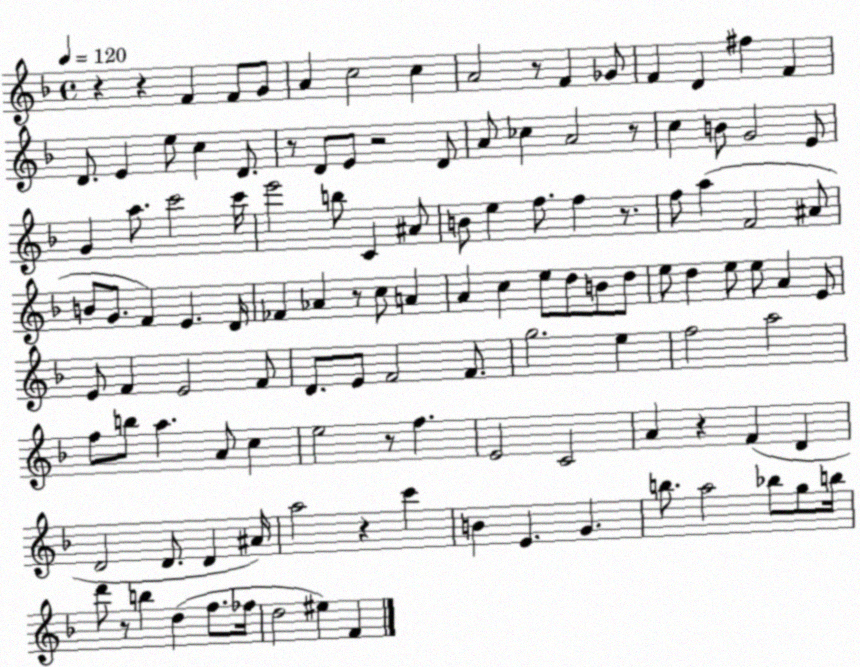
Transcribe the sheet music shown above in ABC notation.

X:1
T:
M:C
L:1/8
Q:1/4=120
K:F
z2 z2 F2 F G | A2 c4 c2 | A4 z F2 _G | F2 D2 ^f2 =F2 |
D3/2 E2 e c2 D3/2 | z D E z4 D | A _c2 A4 z | c2 =B G4 E |
G2 a3/2 c'4 c'/2 | e'4 =b C2 ^A | =B e2 f3/2 f2 z3/2 | f (a2 F4 ^A |
=B G3/2 F2) E3 D/2 | _F2 _A2 z c =A2 | A2 c2 e d =B d | e d2 e e A2 E |
E F2 E4 F | D3/2 E F4 F3/2 | g6 e2 | f4 a4 |
f =b a3 A c2 | e4 z f3 | E4 C4 | A2 z2 (F2 D2 |
D4 D3/2 D2 ^A/2) | a4 z2 c'2 | =B2 E3 G3 | =b3/2 a4 _b g =b/2 |
d' z =b2 (d2 f3/2 _f/2 | d4 ^e2) F2 |]